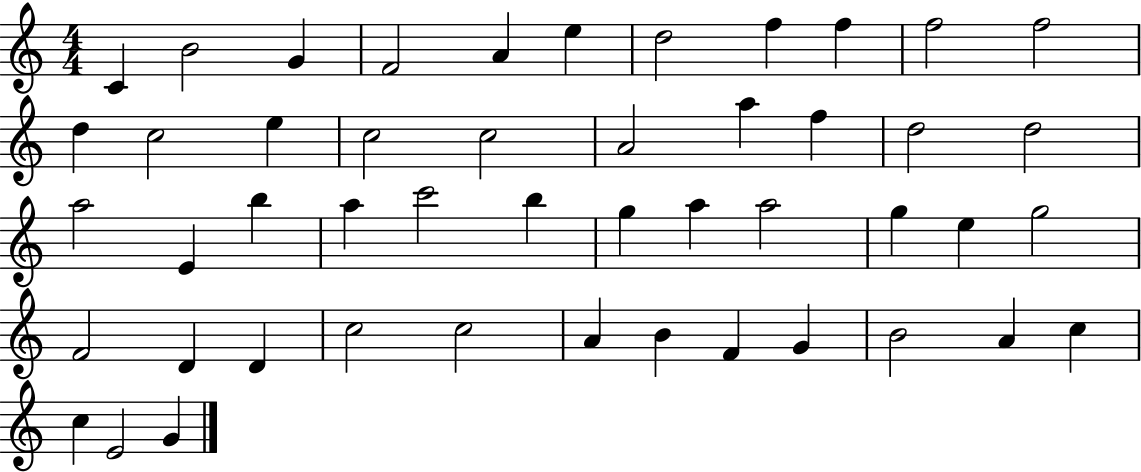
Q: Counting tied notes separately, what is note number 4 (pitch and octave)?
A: F4